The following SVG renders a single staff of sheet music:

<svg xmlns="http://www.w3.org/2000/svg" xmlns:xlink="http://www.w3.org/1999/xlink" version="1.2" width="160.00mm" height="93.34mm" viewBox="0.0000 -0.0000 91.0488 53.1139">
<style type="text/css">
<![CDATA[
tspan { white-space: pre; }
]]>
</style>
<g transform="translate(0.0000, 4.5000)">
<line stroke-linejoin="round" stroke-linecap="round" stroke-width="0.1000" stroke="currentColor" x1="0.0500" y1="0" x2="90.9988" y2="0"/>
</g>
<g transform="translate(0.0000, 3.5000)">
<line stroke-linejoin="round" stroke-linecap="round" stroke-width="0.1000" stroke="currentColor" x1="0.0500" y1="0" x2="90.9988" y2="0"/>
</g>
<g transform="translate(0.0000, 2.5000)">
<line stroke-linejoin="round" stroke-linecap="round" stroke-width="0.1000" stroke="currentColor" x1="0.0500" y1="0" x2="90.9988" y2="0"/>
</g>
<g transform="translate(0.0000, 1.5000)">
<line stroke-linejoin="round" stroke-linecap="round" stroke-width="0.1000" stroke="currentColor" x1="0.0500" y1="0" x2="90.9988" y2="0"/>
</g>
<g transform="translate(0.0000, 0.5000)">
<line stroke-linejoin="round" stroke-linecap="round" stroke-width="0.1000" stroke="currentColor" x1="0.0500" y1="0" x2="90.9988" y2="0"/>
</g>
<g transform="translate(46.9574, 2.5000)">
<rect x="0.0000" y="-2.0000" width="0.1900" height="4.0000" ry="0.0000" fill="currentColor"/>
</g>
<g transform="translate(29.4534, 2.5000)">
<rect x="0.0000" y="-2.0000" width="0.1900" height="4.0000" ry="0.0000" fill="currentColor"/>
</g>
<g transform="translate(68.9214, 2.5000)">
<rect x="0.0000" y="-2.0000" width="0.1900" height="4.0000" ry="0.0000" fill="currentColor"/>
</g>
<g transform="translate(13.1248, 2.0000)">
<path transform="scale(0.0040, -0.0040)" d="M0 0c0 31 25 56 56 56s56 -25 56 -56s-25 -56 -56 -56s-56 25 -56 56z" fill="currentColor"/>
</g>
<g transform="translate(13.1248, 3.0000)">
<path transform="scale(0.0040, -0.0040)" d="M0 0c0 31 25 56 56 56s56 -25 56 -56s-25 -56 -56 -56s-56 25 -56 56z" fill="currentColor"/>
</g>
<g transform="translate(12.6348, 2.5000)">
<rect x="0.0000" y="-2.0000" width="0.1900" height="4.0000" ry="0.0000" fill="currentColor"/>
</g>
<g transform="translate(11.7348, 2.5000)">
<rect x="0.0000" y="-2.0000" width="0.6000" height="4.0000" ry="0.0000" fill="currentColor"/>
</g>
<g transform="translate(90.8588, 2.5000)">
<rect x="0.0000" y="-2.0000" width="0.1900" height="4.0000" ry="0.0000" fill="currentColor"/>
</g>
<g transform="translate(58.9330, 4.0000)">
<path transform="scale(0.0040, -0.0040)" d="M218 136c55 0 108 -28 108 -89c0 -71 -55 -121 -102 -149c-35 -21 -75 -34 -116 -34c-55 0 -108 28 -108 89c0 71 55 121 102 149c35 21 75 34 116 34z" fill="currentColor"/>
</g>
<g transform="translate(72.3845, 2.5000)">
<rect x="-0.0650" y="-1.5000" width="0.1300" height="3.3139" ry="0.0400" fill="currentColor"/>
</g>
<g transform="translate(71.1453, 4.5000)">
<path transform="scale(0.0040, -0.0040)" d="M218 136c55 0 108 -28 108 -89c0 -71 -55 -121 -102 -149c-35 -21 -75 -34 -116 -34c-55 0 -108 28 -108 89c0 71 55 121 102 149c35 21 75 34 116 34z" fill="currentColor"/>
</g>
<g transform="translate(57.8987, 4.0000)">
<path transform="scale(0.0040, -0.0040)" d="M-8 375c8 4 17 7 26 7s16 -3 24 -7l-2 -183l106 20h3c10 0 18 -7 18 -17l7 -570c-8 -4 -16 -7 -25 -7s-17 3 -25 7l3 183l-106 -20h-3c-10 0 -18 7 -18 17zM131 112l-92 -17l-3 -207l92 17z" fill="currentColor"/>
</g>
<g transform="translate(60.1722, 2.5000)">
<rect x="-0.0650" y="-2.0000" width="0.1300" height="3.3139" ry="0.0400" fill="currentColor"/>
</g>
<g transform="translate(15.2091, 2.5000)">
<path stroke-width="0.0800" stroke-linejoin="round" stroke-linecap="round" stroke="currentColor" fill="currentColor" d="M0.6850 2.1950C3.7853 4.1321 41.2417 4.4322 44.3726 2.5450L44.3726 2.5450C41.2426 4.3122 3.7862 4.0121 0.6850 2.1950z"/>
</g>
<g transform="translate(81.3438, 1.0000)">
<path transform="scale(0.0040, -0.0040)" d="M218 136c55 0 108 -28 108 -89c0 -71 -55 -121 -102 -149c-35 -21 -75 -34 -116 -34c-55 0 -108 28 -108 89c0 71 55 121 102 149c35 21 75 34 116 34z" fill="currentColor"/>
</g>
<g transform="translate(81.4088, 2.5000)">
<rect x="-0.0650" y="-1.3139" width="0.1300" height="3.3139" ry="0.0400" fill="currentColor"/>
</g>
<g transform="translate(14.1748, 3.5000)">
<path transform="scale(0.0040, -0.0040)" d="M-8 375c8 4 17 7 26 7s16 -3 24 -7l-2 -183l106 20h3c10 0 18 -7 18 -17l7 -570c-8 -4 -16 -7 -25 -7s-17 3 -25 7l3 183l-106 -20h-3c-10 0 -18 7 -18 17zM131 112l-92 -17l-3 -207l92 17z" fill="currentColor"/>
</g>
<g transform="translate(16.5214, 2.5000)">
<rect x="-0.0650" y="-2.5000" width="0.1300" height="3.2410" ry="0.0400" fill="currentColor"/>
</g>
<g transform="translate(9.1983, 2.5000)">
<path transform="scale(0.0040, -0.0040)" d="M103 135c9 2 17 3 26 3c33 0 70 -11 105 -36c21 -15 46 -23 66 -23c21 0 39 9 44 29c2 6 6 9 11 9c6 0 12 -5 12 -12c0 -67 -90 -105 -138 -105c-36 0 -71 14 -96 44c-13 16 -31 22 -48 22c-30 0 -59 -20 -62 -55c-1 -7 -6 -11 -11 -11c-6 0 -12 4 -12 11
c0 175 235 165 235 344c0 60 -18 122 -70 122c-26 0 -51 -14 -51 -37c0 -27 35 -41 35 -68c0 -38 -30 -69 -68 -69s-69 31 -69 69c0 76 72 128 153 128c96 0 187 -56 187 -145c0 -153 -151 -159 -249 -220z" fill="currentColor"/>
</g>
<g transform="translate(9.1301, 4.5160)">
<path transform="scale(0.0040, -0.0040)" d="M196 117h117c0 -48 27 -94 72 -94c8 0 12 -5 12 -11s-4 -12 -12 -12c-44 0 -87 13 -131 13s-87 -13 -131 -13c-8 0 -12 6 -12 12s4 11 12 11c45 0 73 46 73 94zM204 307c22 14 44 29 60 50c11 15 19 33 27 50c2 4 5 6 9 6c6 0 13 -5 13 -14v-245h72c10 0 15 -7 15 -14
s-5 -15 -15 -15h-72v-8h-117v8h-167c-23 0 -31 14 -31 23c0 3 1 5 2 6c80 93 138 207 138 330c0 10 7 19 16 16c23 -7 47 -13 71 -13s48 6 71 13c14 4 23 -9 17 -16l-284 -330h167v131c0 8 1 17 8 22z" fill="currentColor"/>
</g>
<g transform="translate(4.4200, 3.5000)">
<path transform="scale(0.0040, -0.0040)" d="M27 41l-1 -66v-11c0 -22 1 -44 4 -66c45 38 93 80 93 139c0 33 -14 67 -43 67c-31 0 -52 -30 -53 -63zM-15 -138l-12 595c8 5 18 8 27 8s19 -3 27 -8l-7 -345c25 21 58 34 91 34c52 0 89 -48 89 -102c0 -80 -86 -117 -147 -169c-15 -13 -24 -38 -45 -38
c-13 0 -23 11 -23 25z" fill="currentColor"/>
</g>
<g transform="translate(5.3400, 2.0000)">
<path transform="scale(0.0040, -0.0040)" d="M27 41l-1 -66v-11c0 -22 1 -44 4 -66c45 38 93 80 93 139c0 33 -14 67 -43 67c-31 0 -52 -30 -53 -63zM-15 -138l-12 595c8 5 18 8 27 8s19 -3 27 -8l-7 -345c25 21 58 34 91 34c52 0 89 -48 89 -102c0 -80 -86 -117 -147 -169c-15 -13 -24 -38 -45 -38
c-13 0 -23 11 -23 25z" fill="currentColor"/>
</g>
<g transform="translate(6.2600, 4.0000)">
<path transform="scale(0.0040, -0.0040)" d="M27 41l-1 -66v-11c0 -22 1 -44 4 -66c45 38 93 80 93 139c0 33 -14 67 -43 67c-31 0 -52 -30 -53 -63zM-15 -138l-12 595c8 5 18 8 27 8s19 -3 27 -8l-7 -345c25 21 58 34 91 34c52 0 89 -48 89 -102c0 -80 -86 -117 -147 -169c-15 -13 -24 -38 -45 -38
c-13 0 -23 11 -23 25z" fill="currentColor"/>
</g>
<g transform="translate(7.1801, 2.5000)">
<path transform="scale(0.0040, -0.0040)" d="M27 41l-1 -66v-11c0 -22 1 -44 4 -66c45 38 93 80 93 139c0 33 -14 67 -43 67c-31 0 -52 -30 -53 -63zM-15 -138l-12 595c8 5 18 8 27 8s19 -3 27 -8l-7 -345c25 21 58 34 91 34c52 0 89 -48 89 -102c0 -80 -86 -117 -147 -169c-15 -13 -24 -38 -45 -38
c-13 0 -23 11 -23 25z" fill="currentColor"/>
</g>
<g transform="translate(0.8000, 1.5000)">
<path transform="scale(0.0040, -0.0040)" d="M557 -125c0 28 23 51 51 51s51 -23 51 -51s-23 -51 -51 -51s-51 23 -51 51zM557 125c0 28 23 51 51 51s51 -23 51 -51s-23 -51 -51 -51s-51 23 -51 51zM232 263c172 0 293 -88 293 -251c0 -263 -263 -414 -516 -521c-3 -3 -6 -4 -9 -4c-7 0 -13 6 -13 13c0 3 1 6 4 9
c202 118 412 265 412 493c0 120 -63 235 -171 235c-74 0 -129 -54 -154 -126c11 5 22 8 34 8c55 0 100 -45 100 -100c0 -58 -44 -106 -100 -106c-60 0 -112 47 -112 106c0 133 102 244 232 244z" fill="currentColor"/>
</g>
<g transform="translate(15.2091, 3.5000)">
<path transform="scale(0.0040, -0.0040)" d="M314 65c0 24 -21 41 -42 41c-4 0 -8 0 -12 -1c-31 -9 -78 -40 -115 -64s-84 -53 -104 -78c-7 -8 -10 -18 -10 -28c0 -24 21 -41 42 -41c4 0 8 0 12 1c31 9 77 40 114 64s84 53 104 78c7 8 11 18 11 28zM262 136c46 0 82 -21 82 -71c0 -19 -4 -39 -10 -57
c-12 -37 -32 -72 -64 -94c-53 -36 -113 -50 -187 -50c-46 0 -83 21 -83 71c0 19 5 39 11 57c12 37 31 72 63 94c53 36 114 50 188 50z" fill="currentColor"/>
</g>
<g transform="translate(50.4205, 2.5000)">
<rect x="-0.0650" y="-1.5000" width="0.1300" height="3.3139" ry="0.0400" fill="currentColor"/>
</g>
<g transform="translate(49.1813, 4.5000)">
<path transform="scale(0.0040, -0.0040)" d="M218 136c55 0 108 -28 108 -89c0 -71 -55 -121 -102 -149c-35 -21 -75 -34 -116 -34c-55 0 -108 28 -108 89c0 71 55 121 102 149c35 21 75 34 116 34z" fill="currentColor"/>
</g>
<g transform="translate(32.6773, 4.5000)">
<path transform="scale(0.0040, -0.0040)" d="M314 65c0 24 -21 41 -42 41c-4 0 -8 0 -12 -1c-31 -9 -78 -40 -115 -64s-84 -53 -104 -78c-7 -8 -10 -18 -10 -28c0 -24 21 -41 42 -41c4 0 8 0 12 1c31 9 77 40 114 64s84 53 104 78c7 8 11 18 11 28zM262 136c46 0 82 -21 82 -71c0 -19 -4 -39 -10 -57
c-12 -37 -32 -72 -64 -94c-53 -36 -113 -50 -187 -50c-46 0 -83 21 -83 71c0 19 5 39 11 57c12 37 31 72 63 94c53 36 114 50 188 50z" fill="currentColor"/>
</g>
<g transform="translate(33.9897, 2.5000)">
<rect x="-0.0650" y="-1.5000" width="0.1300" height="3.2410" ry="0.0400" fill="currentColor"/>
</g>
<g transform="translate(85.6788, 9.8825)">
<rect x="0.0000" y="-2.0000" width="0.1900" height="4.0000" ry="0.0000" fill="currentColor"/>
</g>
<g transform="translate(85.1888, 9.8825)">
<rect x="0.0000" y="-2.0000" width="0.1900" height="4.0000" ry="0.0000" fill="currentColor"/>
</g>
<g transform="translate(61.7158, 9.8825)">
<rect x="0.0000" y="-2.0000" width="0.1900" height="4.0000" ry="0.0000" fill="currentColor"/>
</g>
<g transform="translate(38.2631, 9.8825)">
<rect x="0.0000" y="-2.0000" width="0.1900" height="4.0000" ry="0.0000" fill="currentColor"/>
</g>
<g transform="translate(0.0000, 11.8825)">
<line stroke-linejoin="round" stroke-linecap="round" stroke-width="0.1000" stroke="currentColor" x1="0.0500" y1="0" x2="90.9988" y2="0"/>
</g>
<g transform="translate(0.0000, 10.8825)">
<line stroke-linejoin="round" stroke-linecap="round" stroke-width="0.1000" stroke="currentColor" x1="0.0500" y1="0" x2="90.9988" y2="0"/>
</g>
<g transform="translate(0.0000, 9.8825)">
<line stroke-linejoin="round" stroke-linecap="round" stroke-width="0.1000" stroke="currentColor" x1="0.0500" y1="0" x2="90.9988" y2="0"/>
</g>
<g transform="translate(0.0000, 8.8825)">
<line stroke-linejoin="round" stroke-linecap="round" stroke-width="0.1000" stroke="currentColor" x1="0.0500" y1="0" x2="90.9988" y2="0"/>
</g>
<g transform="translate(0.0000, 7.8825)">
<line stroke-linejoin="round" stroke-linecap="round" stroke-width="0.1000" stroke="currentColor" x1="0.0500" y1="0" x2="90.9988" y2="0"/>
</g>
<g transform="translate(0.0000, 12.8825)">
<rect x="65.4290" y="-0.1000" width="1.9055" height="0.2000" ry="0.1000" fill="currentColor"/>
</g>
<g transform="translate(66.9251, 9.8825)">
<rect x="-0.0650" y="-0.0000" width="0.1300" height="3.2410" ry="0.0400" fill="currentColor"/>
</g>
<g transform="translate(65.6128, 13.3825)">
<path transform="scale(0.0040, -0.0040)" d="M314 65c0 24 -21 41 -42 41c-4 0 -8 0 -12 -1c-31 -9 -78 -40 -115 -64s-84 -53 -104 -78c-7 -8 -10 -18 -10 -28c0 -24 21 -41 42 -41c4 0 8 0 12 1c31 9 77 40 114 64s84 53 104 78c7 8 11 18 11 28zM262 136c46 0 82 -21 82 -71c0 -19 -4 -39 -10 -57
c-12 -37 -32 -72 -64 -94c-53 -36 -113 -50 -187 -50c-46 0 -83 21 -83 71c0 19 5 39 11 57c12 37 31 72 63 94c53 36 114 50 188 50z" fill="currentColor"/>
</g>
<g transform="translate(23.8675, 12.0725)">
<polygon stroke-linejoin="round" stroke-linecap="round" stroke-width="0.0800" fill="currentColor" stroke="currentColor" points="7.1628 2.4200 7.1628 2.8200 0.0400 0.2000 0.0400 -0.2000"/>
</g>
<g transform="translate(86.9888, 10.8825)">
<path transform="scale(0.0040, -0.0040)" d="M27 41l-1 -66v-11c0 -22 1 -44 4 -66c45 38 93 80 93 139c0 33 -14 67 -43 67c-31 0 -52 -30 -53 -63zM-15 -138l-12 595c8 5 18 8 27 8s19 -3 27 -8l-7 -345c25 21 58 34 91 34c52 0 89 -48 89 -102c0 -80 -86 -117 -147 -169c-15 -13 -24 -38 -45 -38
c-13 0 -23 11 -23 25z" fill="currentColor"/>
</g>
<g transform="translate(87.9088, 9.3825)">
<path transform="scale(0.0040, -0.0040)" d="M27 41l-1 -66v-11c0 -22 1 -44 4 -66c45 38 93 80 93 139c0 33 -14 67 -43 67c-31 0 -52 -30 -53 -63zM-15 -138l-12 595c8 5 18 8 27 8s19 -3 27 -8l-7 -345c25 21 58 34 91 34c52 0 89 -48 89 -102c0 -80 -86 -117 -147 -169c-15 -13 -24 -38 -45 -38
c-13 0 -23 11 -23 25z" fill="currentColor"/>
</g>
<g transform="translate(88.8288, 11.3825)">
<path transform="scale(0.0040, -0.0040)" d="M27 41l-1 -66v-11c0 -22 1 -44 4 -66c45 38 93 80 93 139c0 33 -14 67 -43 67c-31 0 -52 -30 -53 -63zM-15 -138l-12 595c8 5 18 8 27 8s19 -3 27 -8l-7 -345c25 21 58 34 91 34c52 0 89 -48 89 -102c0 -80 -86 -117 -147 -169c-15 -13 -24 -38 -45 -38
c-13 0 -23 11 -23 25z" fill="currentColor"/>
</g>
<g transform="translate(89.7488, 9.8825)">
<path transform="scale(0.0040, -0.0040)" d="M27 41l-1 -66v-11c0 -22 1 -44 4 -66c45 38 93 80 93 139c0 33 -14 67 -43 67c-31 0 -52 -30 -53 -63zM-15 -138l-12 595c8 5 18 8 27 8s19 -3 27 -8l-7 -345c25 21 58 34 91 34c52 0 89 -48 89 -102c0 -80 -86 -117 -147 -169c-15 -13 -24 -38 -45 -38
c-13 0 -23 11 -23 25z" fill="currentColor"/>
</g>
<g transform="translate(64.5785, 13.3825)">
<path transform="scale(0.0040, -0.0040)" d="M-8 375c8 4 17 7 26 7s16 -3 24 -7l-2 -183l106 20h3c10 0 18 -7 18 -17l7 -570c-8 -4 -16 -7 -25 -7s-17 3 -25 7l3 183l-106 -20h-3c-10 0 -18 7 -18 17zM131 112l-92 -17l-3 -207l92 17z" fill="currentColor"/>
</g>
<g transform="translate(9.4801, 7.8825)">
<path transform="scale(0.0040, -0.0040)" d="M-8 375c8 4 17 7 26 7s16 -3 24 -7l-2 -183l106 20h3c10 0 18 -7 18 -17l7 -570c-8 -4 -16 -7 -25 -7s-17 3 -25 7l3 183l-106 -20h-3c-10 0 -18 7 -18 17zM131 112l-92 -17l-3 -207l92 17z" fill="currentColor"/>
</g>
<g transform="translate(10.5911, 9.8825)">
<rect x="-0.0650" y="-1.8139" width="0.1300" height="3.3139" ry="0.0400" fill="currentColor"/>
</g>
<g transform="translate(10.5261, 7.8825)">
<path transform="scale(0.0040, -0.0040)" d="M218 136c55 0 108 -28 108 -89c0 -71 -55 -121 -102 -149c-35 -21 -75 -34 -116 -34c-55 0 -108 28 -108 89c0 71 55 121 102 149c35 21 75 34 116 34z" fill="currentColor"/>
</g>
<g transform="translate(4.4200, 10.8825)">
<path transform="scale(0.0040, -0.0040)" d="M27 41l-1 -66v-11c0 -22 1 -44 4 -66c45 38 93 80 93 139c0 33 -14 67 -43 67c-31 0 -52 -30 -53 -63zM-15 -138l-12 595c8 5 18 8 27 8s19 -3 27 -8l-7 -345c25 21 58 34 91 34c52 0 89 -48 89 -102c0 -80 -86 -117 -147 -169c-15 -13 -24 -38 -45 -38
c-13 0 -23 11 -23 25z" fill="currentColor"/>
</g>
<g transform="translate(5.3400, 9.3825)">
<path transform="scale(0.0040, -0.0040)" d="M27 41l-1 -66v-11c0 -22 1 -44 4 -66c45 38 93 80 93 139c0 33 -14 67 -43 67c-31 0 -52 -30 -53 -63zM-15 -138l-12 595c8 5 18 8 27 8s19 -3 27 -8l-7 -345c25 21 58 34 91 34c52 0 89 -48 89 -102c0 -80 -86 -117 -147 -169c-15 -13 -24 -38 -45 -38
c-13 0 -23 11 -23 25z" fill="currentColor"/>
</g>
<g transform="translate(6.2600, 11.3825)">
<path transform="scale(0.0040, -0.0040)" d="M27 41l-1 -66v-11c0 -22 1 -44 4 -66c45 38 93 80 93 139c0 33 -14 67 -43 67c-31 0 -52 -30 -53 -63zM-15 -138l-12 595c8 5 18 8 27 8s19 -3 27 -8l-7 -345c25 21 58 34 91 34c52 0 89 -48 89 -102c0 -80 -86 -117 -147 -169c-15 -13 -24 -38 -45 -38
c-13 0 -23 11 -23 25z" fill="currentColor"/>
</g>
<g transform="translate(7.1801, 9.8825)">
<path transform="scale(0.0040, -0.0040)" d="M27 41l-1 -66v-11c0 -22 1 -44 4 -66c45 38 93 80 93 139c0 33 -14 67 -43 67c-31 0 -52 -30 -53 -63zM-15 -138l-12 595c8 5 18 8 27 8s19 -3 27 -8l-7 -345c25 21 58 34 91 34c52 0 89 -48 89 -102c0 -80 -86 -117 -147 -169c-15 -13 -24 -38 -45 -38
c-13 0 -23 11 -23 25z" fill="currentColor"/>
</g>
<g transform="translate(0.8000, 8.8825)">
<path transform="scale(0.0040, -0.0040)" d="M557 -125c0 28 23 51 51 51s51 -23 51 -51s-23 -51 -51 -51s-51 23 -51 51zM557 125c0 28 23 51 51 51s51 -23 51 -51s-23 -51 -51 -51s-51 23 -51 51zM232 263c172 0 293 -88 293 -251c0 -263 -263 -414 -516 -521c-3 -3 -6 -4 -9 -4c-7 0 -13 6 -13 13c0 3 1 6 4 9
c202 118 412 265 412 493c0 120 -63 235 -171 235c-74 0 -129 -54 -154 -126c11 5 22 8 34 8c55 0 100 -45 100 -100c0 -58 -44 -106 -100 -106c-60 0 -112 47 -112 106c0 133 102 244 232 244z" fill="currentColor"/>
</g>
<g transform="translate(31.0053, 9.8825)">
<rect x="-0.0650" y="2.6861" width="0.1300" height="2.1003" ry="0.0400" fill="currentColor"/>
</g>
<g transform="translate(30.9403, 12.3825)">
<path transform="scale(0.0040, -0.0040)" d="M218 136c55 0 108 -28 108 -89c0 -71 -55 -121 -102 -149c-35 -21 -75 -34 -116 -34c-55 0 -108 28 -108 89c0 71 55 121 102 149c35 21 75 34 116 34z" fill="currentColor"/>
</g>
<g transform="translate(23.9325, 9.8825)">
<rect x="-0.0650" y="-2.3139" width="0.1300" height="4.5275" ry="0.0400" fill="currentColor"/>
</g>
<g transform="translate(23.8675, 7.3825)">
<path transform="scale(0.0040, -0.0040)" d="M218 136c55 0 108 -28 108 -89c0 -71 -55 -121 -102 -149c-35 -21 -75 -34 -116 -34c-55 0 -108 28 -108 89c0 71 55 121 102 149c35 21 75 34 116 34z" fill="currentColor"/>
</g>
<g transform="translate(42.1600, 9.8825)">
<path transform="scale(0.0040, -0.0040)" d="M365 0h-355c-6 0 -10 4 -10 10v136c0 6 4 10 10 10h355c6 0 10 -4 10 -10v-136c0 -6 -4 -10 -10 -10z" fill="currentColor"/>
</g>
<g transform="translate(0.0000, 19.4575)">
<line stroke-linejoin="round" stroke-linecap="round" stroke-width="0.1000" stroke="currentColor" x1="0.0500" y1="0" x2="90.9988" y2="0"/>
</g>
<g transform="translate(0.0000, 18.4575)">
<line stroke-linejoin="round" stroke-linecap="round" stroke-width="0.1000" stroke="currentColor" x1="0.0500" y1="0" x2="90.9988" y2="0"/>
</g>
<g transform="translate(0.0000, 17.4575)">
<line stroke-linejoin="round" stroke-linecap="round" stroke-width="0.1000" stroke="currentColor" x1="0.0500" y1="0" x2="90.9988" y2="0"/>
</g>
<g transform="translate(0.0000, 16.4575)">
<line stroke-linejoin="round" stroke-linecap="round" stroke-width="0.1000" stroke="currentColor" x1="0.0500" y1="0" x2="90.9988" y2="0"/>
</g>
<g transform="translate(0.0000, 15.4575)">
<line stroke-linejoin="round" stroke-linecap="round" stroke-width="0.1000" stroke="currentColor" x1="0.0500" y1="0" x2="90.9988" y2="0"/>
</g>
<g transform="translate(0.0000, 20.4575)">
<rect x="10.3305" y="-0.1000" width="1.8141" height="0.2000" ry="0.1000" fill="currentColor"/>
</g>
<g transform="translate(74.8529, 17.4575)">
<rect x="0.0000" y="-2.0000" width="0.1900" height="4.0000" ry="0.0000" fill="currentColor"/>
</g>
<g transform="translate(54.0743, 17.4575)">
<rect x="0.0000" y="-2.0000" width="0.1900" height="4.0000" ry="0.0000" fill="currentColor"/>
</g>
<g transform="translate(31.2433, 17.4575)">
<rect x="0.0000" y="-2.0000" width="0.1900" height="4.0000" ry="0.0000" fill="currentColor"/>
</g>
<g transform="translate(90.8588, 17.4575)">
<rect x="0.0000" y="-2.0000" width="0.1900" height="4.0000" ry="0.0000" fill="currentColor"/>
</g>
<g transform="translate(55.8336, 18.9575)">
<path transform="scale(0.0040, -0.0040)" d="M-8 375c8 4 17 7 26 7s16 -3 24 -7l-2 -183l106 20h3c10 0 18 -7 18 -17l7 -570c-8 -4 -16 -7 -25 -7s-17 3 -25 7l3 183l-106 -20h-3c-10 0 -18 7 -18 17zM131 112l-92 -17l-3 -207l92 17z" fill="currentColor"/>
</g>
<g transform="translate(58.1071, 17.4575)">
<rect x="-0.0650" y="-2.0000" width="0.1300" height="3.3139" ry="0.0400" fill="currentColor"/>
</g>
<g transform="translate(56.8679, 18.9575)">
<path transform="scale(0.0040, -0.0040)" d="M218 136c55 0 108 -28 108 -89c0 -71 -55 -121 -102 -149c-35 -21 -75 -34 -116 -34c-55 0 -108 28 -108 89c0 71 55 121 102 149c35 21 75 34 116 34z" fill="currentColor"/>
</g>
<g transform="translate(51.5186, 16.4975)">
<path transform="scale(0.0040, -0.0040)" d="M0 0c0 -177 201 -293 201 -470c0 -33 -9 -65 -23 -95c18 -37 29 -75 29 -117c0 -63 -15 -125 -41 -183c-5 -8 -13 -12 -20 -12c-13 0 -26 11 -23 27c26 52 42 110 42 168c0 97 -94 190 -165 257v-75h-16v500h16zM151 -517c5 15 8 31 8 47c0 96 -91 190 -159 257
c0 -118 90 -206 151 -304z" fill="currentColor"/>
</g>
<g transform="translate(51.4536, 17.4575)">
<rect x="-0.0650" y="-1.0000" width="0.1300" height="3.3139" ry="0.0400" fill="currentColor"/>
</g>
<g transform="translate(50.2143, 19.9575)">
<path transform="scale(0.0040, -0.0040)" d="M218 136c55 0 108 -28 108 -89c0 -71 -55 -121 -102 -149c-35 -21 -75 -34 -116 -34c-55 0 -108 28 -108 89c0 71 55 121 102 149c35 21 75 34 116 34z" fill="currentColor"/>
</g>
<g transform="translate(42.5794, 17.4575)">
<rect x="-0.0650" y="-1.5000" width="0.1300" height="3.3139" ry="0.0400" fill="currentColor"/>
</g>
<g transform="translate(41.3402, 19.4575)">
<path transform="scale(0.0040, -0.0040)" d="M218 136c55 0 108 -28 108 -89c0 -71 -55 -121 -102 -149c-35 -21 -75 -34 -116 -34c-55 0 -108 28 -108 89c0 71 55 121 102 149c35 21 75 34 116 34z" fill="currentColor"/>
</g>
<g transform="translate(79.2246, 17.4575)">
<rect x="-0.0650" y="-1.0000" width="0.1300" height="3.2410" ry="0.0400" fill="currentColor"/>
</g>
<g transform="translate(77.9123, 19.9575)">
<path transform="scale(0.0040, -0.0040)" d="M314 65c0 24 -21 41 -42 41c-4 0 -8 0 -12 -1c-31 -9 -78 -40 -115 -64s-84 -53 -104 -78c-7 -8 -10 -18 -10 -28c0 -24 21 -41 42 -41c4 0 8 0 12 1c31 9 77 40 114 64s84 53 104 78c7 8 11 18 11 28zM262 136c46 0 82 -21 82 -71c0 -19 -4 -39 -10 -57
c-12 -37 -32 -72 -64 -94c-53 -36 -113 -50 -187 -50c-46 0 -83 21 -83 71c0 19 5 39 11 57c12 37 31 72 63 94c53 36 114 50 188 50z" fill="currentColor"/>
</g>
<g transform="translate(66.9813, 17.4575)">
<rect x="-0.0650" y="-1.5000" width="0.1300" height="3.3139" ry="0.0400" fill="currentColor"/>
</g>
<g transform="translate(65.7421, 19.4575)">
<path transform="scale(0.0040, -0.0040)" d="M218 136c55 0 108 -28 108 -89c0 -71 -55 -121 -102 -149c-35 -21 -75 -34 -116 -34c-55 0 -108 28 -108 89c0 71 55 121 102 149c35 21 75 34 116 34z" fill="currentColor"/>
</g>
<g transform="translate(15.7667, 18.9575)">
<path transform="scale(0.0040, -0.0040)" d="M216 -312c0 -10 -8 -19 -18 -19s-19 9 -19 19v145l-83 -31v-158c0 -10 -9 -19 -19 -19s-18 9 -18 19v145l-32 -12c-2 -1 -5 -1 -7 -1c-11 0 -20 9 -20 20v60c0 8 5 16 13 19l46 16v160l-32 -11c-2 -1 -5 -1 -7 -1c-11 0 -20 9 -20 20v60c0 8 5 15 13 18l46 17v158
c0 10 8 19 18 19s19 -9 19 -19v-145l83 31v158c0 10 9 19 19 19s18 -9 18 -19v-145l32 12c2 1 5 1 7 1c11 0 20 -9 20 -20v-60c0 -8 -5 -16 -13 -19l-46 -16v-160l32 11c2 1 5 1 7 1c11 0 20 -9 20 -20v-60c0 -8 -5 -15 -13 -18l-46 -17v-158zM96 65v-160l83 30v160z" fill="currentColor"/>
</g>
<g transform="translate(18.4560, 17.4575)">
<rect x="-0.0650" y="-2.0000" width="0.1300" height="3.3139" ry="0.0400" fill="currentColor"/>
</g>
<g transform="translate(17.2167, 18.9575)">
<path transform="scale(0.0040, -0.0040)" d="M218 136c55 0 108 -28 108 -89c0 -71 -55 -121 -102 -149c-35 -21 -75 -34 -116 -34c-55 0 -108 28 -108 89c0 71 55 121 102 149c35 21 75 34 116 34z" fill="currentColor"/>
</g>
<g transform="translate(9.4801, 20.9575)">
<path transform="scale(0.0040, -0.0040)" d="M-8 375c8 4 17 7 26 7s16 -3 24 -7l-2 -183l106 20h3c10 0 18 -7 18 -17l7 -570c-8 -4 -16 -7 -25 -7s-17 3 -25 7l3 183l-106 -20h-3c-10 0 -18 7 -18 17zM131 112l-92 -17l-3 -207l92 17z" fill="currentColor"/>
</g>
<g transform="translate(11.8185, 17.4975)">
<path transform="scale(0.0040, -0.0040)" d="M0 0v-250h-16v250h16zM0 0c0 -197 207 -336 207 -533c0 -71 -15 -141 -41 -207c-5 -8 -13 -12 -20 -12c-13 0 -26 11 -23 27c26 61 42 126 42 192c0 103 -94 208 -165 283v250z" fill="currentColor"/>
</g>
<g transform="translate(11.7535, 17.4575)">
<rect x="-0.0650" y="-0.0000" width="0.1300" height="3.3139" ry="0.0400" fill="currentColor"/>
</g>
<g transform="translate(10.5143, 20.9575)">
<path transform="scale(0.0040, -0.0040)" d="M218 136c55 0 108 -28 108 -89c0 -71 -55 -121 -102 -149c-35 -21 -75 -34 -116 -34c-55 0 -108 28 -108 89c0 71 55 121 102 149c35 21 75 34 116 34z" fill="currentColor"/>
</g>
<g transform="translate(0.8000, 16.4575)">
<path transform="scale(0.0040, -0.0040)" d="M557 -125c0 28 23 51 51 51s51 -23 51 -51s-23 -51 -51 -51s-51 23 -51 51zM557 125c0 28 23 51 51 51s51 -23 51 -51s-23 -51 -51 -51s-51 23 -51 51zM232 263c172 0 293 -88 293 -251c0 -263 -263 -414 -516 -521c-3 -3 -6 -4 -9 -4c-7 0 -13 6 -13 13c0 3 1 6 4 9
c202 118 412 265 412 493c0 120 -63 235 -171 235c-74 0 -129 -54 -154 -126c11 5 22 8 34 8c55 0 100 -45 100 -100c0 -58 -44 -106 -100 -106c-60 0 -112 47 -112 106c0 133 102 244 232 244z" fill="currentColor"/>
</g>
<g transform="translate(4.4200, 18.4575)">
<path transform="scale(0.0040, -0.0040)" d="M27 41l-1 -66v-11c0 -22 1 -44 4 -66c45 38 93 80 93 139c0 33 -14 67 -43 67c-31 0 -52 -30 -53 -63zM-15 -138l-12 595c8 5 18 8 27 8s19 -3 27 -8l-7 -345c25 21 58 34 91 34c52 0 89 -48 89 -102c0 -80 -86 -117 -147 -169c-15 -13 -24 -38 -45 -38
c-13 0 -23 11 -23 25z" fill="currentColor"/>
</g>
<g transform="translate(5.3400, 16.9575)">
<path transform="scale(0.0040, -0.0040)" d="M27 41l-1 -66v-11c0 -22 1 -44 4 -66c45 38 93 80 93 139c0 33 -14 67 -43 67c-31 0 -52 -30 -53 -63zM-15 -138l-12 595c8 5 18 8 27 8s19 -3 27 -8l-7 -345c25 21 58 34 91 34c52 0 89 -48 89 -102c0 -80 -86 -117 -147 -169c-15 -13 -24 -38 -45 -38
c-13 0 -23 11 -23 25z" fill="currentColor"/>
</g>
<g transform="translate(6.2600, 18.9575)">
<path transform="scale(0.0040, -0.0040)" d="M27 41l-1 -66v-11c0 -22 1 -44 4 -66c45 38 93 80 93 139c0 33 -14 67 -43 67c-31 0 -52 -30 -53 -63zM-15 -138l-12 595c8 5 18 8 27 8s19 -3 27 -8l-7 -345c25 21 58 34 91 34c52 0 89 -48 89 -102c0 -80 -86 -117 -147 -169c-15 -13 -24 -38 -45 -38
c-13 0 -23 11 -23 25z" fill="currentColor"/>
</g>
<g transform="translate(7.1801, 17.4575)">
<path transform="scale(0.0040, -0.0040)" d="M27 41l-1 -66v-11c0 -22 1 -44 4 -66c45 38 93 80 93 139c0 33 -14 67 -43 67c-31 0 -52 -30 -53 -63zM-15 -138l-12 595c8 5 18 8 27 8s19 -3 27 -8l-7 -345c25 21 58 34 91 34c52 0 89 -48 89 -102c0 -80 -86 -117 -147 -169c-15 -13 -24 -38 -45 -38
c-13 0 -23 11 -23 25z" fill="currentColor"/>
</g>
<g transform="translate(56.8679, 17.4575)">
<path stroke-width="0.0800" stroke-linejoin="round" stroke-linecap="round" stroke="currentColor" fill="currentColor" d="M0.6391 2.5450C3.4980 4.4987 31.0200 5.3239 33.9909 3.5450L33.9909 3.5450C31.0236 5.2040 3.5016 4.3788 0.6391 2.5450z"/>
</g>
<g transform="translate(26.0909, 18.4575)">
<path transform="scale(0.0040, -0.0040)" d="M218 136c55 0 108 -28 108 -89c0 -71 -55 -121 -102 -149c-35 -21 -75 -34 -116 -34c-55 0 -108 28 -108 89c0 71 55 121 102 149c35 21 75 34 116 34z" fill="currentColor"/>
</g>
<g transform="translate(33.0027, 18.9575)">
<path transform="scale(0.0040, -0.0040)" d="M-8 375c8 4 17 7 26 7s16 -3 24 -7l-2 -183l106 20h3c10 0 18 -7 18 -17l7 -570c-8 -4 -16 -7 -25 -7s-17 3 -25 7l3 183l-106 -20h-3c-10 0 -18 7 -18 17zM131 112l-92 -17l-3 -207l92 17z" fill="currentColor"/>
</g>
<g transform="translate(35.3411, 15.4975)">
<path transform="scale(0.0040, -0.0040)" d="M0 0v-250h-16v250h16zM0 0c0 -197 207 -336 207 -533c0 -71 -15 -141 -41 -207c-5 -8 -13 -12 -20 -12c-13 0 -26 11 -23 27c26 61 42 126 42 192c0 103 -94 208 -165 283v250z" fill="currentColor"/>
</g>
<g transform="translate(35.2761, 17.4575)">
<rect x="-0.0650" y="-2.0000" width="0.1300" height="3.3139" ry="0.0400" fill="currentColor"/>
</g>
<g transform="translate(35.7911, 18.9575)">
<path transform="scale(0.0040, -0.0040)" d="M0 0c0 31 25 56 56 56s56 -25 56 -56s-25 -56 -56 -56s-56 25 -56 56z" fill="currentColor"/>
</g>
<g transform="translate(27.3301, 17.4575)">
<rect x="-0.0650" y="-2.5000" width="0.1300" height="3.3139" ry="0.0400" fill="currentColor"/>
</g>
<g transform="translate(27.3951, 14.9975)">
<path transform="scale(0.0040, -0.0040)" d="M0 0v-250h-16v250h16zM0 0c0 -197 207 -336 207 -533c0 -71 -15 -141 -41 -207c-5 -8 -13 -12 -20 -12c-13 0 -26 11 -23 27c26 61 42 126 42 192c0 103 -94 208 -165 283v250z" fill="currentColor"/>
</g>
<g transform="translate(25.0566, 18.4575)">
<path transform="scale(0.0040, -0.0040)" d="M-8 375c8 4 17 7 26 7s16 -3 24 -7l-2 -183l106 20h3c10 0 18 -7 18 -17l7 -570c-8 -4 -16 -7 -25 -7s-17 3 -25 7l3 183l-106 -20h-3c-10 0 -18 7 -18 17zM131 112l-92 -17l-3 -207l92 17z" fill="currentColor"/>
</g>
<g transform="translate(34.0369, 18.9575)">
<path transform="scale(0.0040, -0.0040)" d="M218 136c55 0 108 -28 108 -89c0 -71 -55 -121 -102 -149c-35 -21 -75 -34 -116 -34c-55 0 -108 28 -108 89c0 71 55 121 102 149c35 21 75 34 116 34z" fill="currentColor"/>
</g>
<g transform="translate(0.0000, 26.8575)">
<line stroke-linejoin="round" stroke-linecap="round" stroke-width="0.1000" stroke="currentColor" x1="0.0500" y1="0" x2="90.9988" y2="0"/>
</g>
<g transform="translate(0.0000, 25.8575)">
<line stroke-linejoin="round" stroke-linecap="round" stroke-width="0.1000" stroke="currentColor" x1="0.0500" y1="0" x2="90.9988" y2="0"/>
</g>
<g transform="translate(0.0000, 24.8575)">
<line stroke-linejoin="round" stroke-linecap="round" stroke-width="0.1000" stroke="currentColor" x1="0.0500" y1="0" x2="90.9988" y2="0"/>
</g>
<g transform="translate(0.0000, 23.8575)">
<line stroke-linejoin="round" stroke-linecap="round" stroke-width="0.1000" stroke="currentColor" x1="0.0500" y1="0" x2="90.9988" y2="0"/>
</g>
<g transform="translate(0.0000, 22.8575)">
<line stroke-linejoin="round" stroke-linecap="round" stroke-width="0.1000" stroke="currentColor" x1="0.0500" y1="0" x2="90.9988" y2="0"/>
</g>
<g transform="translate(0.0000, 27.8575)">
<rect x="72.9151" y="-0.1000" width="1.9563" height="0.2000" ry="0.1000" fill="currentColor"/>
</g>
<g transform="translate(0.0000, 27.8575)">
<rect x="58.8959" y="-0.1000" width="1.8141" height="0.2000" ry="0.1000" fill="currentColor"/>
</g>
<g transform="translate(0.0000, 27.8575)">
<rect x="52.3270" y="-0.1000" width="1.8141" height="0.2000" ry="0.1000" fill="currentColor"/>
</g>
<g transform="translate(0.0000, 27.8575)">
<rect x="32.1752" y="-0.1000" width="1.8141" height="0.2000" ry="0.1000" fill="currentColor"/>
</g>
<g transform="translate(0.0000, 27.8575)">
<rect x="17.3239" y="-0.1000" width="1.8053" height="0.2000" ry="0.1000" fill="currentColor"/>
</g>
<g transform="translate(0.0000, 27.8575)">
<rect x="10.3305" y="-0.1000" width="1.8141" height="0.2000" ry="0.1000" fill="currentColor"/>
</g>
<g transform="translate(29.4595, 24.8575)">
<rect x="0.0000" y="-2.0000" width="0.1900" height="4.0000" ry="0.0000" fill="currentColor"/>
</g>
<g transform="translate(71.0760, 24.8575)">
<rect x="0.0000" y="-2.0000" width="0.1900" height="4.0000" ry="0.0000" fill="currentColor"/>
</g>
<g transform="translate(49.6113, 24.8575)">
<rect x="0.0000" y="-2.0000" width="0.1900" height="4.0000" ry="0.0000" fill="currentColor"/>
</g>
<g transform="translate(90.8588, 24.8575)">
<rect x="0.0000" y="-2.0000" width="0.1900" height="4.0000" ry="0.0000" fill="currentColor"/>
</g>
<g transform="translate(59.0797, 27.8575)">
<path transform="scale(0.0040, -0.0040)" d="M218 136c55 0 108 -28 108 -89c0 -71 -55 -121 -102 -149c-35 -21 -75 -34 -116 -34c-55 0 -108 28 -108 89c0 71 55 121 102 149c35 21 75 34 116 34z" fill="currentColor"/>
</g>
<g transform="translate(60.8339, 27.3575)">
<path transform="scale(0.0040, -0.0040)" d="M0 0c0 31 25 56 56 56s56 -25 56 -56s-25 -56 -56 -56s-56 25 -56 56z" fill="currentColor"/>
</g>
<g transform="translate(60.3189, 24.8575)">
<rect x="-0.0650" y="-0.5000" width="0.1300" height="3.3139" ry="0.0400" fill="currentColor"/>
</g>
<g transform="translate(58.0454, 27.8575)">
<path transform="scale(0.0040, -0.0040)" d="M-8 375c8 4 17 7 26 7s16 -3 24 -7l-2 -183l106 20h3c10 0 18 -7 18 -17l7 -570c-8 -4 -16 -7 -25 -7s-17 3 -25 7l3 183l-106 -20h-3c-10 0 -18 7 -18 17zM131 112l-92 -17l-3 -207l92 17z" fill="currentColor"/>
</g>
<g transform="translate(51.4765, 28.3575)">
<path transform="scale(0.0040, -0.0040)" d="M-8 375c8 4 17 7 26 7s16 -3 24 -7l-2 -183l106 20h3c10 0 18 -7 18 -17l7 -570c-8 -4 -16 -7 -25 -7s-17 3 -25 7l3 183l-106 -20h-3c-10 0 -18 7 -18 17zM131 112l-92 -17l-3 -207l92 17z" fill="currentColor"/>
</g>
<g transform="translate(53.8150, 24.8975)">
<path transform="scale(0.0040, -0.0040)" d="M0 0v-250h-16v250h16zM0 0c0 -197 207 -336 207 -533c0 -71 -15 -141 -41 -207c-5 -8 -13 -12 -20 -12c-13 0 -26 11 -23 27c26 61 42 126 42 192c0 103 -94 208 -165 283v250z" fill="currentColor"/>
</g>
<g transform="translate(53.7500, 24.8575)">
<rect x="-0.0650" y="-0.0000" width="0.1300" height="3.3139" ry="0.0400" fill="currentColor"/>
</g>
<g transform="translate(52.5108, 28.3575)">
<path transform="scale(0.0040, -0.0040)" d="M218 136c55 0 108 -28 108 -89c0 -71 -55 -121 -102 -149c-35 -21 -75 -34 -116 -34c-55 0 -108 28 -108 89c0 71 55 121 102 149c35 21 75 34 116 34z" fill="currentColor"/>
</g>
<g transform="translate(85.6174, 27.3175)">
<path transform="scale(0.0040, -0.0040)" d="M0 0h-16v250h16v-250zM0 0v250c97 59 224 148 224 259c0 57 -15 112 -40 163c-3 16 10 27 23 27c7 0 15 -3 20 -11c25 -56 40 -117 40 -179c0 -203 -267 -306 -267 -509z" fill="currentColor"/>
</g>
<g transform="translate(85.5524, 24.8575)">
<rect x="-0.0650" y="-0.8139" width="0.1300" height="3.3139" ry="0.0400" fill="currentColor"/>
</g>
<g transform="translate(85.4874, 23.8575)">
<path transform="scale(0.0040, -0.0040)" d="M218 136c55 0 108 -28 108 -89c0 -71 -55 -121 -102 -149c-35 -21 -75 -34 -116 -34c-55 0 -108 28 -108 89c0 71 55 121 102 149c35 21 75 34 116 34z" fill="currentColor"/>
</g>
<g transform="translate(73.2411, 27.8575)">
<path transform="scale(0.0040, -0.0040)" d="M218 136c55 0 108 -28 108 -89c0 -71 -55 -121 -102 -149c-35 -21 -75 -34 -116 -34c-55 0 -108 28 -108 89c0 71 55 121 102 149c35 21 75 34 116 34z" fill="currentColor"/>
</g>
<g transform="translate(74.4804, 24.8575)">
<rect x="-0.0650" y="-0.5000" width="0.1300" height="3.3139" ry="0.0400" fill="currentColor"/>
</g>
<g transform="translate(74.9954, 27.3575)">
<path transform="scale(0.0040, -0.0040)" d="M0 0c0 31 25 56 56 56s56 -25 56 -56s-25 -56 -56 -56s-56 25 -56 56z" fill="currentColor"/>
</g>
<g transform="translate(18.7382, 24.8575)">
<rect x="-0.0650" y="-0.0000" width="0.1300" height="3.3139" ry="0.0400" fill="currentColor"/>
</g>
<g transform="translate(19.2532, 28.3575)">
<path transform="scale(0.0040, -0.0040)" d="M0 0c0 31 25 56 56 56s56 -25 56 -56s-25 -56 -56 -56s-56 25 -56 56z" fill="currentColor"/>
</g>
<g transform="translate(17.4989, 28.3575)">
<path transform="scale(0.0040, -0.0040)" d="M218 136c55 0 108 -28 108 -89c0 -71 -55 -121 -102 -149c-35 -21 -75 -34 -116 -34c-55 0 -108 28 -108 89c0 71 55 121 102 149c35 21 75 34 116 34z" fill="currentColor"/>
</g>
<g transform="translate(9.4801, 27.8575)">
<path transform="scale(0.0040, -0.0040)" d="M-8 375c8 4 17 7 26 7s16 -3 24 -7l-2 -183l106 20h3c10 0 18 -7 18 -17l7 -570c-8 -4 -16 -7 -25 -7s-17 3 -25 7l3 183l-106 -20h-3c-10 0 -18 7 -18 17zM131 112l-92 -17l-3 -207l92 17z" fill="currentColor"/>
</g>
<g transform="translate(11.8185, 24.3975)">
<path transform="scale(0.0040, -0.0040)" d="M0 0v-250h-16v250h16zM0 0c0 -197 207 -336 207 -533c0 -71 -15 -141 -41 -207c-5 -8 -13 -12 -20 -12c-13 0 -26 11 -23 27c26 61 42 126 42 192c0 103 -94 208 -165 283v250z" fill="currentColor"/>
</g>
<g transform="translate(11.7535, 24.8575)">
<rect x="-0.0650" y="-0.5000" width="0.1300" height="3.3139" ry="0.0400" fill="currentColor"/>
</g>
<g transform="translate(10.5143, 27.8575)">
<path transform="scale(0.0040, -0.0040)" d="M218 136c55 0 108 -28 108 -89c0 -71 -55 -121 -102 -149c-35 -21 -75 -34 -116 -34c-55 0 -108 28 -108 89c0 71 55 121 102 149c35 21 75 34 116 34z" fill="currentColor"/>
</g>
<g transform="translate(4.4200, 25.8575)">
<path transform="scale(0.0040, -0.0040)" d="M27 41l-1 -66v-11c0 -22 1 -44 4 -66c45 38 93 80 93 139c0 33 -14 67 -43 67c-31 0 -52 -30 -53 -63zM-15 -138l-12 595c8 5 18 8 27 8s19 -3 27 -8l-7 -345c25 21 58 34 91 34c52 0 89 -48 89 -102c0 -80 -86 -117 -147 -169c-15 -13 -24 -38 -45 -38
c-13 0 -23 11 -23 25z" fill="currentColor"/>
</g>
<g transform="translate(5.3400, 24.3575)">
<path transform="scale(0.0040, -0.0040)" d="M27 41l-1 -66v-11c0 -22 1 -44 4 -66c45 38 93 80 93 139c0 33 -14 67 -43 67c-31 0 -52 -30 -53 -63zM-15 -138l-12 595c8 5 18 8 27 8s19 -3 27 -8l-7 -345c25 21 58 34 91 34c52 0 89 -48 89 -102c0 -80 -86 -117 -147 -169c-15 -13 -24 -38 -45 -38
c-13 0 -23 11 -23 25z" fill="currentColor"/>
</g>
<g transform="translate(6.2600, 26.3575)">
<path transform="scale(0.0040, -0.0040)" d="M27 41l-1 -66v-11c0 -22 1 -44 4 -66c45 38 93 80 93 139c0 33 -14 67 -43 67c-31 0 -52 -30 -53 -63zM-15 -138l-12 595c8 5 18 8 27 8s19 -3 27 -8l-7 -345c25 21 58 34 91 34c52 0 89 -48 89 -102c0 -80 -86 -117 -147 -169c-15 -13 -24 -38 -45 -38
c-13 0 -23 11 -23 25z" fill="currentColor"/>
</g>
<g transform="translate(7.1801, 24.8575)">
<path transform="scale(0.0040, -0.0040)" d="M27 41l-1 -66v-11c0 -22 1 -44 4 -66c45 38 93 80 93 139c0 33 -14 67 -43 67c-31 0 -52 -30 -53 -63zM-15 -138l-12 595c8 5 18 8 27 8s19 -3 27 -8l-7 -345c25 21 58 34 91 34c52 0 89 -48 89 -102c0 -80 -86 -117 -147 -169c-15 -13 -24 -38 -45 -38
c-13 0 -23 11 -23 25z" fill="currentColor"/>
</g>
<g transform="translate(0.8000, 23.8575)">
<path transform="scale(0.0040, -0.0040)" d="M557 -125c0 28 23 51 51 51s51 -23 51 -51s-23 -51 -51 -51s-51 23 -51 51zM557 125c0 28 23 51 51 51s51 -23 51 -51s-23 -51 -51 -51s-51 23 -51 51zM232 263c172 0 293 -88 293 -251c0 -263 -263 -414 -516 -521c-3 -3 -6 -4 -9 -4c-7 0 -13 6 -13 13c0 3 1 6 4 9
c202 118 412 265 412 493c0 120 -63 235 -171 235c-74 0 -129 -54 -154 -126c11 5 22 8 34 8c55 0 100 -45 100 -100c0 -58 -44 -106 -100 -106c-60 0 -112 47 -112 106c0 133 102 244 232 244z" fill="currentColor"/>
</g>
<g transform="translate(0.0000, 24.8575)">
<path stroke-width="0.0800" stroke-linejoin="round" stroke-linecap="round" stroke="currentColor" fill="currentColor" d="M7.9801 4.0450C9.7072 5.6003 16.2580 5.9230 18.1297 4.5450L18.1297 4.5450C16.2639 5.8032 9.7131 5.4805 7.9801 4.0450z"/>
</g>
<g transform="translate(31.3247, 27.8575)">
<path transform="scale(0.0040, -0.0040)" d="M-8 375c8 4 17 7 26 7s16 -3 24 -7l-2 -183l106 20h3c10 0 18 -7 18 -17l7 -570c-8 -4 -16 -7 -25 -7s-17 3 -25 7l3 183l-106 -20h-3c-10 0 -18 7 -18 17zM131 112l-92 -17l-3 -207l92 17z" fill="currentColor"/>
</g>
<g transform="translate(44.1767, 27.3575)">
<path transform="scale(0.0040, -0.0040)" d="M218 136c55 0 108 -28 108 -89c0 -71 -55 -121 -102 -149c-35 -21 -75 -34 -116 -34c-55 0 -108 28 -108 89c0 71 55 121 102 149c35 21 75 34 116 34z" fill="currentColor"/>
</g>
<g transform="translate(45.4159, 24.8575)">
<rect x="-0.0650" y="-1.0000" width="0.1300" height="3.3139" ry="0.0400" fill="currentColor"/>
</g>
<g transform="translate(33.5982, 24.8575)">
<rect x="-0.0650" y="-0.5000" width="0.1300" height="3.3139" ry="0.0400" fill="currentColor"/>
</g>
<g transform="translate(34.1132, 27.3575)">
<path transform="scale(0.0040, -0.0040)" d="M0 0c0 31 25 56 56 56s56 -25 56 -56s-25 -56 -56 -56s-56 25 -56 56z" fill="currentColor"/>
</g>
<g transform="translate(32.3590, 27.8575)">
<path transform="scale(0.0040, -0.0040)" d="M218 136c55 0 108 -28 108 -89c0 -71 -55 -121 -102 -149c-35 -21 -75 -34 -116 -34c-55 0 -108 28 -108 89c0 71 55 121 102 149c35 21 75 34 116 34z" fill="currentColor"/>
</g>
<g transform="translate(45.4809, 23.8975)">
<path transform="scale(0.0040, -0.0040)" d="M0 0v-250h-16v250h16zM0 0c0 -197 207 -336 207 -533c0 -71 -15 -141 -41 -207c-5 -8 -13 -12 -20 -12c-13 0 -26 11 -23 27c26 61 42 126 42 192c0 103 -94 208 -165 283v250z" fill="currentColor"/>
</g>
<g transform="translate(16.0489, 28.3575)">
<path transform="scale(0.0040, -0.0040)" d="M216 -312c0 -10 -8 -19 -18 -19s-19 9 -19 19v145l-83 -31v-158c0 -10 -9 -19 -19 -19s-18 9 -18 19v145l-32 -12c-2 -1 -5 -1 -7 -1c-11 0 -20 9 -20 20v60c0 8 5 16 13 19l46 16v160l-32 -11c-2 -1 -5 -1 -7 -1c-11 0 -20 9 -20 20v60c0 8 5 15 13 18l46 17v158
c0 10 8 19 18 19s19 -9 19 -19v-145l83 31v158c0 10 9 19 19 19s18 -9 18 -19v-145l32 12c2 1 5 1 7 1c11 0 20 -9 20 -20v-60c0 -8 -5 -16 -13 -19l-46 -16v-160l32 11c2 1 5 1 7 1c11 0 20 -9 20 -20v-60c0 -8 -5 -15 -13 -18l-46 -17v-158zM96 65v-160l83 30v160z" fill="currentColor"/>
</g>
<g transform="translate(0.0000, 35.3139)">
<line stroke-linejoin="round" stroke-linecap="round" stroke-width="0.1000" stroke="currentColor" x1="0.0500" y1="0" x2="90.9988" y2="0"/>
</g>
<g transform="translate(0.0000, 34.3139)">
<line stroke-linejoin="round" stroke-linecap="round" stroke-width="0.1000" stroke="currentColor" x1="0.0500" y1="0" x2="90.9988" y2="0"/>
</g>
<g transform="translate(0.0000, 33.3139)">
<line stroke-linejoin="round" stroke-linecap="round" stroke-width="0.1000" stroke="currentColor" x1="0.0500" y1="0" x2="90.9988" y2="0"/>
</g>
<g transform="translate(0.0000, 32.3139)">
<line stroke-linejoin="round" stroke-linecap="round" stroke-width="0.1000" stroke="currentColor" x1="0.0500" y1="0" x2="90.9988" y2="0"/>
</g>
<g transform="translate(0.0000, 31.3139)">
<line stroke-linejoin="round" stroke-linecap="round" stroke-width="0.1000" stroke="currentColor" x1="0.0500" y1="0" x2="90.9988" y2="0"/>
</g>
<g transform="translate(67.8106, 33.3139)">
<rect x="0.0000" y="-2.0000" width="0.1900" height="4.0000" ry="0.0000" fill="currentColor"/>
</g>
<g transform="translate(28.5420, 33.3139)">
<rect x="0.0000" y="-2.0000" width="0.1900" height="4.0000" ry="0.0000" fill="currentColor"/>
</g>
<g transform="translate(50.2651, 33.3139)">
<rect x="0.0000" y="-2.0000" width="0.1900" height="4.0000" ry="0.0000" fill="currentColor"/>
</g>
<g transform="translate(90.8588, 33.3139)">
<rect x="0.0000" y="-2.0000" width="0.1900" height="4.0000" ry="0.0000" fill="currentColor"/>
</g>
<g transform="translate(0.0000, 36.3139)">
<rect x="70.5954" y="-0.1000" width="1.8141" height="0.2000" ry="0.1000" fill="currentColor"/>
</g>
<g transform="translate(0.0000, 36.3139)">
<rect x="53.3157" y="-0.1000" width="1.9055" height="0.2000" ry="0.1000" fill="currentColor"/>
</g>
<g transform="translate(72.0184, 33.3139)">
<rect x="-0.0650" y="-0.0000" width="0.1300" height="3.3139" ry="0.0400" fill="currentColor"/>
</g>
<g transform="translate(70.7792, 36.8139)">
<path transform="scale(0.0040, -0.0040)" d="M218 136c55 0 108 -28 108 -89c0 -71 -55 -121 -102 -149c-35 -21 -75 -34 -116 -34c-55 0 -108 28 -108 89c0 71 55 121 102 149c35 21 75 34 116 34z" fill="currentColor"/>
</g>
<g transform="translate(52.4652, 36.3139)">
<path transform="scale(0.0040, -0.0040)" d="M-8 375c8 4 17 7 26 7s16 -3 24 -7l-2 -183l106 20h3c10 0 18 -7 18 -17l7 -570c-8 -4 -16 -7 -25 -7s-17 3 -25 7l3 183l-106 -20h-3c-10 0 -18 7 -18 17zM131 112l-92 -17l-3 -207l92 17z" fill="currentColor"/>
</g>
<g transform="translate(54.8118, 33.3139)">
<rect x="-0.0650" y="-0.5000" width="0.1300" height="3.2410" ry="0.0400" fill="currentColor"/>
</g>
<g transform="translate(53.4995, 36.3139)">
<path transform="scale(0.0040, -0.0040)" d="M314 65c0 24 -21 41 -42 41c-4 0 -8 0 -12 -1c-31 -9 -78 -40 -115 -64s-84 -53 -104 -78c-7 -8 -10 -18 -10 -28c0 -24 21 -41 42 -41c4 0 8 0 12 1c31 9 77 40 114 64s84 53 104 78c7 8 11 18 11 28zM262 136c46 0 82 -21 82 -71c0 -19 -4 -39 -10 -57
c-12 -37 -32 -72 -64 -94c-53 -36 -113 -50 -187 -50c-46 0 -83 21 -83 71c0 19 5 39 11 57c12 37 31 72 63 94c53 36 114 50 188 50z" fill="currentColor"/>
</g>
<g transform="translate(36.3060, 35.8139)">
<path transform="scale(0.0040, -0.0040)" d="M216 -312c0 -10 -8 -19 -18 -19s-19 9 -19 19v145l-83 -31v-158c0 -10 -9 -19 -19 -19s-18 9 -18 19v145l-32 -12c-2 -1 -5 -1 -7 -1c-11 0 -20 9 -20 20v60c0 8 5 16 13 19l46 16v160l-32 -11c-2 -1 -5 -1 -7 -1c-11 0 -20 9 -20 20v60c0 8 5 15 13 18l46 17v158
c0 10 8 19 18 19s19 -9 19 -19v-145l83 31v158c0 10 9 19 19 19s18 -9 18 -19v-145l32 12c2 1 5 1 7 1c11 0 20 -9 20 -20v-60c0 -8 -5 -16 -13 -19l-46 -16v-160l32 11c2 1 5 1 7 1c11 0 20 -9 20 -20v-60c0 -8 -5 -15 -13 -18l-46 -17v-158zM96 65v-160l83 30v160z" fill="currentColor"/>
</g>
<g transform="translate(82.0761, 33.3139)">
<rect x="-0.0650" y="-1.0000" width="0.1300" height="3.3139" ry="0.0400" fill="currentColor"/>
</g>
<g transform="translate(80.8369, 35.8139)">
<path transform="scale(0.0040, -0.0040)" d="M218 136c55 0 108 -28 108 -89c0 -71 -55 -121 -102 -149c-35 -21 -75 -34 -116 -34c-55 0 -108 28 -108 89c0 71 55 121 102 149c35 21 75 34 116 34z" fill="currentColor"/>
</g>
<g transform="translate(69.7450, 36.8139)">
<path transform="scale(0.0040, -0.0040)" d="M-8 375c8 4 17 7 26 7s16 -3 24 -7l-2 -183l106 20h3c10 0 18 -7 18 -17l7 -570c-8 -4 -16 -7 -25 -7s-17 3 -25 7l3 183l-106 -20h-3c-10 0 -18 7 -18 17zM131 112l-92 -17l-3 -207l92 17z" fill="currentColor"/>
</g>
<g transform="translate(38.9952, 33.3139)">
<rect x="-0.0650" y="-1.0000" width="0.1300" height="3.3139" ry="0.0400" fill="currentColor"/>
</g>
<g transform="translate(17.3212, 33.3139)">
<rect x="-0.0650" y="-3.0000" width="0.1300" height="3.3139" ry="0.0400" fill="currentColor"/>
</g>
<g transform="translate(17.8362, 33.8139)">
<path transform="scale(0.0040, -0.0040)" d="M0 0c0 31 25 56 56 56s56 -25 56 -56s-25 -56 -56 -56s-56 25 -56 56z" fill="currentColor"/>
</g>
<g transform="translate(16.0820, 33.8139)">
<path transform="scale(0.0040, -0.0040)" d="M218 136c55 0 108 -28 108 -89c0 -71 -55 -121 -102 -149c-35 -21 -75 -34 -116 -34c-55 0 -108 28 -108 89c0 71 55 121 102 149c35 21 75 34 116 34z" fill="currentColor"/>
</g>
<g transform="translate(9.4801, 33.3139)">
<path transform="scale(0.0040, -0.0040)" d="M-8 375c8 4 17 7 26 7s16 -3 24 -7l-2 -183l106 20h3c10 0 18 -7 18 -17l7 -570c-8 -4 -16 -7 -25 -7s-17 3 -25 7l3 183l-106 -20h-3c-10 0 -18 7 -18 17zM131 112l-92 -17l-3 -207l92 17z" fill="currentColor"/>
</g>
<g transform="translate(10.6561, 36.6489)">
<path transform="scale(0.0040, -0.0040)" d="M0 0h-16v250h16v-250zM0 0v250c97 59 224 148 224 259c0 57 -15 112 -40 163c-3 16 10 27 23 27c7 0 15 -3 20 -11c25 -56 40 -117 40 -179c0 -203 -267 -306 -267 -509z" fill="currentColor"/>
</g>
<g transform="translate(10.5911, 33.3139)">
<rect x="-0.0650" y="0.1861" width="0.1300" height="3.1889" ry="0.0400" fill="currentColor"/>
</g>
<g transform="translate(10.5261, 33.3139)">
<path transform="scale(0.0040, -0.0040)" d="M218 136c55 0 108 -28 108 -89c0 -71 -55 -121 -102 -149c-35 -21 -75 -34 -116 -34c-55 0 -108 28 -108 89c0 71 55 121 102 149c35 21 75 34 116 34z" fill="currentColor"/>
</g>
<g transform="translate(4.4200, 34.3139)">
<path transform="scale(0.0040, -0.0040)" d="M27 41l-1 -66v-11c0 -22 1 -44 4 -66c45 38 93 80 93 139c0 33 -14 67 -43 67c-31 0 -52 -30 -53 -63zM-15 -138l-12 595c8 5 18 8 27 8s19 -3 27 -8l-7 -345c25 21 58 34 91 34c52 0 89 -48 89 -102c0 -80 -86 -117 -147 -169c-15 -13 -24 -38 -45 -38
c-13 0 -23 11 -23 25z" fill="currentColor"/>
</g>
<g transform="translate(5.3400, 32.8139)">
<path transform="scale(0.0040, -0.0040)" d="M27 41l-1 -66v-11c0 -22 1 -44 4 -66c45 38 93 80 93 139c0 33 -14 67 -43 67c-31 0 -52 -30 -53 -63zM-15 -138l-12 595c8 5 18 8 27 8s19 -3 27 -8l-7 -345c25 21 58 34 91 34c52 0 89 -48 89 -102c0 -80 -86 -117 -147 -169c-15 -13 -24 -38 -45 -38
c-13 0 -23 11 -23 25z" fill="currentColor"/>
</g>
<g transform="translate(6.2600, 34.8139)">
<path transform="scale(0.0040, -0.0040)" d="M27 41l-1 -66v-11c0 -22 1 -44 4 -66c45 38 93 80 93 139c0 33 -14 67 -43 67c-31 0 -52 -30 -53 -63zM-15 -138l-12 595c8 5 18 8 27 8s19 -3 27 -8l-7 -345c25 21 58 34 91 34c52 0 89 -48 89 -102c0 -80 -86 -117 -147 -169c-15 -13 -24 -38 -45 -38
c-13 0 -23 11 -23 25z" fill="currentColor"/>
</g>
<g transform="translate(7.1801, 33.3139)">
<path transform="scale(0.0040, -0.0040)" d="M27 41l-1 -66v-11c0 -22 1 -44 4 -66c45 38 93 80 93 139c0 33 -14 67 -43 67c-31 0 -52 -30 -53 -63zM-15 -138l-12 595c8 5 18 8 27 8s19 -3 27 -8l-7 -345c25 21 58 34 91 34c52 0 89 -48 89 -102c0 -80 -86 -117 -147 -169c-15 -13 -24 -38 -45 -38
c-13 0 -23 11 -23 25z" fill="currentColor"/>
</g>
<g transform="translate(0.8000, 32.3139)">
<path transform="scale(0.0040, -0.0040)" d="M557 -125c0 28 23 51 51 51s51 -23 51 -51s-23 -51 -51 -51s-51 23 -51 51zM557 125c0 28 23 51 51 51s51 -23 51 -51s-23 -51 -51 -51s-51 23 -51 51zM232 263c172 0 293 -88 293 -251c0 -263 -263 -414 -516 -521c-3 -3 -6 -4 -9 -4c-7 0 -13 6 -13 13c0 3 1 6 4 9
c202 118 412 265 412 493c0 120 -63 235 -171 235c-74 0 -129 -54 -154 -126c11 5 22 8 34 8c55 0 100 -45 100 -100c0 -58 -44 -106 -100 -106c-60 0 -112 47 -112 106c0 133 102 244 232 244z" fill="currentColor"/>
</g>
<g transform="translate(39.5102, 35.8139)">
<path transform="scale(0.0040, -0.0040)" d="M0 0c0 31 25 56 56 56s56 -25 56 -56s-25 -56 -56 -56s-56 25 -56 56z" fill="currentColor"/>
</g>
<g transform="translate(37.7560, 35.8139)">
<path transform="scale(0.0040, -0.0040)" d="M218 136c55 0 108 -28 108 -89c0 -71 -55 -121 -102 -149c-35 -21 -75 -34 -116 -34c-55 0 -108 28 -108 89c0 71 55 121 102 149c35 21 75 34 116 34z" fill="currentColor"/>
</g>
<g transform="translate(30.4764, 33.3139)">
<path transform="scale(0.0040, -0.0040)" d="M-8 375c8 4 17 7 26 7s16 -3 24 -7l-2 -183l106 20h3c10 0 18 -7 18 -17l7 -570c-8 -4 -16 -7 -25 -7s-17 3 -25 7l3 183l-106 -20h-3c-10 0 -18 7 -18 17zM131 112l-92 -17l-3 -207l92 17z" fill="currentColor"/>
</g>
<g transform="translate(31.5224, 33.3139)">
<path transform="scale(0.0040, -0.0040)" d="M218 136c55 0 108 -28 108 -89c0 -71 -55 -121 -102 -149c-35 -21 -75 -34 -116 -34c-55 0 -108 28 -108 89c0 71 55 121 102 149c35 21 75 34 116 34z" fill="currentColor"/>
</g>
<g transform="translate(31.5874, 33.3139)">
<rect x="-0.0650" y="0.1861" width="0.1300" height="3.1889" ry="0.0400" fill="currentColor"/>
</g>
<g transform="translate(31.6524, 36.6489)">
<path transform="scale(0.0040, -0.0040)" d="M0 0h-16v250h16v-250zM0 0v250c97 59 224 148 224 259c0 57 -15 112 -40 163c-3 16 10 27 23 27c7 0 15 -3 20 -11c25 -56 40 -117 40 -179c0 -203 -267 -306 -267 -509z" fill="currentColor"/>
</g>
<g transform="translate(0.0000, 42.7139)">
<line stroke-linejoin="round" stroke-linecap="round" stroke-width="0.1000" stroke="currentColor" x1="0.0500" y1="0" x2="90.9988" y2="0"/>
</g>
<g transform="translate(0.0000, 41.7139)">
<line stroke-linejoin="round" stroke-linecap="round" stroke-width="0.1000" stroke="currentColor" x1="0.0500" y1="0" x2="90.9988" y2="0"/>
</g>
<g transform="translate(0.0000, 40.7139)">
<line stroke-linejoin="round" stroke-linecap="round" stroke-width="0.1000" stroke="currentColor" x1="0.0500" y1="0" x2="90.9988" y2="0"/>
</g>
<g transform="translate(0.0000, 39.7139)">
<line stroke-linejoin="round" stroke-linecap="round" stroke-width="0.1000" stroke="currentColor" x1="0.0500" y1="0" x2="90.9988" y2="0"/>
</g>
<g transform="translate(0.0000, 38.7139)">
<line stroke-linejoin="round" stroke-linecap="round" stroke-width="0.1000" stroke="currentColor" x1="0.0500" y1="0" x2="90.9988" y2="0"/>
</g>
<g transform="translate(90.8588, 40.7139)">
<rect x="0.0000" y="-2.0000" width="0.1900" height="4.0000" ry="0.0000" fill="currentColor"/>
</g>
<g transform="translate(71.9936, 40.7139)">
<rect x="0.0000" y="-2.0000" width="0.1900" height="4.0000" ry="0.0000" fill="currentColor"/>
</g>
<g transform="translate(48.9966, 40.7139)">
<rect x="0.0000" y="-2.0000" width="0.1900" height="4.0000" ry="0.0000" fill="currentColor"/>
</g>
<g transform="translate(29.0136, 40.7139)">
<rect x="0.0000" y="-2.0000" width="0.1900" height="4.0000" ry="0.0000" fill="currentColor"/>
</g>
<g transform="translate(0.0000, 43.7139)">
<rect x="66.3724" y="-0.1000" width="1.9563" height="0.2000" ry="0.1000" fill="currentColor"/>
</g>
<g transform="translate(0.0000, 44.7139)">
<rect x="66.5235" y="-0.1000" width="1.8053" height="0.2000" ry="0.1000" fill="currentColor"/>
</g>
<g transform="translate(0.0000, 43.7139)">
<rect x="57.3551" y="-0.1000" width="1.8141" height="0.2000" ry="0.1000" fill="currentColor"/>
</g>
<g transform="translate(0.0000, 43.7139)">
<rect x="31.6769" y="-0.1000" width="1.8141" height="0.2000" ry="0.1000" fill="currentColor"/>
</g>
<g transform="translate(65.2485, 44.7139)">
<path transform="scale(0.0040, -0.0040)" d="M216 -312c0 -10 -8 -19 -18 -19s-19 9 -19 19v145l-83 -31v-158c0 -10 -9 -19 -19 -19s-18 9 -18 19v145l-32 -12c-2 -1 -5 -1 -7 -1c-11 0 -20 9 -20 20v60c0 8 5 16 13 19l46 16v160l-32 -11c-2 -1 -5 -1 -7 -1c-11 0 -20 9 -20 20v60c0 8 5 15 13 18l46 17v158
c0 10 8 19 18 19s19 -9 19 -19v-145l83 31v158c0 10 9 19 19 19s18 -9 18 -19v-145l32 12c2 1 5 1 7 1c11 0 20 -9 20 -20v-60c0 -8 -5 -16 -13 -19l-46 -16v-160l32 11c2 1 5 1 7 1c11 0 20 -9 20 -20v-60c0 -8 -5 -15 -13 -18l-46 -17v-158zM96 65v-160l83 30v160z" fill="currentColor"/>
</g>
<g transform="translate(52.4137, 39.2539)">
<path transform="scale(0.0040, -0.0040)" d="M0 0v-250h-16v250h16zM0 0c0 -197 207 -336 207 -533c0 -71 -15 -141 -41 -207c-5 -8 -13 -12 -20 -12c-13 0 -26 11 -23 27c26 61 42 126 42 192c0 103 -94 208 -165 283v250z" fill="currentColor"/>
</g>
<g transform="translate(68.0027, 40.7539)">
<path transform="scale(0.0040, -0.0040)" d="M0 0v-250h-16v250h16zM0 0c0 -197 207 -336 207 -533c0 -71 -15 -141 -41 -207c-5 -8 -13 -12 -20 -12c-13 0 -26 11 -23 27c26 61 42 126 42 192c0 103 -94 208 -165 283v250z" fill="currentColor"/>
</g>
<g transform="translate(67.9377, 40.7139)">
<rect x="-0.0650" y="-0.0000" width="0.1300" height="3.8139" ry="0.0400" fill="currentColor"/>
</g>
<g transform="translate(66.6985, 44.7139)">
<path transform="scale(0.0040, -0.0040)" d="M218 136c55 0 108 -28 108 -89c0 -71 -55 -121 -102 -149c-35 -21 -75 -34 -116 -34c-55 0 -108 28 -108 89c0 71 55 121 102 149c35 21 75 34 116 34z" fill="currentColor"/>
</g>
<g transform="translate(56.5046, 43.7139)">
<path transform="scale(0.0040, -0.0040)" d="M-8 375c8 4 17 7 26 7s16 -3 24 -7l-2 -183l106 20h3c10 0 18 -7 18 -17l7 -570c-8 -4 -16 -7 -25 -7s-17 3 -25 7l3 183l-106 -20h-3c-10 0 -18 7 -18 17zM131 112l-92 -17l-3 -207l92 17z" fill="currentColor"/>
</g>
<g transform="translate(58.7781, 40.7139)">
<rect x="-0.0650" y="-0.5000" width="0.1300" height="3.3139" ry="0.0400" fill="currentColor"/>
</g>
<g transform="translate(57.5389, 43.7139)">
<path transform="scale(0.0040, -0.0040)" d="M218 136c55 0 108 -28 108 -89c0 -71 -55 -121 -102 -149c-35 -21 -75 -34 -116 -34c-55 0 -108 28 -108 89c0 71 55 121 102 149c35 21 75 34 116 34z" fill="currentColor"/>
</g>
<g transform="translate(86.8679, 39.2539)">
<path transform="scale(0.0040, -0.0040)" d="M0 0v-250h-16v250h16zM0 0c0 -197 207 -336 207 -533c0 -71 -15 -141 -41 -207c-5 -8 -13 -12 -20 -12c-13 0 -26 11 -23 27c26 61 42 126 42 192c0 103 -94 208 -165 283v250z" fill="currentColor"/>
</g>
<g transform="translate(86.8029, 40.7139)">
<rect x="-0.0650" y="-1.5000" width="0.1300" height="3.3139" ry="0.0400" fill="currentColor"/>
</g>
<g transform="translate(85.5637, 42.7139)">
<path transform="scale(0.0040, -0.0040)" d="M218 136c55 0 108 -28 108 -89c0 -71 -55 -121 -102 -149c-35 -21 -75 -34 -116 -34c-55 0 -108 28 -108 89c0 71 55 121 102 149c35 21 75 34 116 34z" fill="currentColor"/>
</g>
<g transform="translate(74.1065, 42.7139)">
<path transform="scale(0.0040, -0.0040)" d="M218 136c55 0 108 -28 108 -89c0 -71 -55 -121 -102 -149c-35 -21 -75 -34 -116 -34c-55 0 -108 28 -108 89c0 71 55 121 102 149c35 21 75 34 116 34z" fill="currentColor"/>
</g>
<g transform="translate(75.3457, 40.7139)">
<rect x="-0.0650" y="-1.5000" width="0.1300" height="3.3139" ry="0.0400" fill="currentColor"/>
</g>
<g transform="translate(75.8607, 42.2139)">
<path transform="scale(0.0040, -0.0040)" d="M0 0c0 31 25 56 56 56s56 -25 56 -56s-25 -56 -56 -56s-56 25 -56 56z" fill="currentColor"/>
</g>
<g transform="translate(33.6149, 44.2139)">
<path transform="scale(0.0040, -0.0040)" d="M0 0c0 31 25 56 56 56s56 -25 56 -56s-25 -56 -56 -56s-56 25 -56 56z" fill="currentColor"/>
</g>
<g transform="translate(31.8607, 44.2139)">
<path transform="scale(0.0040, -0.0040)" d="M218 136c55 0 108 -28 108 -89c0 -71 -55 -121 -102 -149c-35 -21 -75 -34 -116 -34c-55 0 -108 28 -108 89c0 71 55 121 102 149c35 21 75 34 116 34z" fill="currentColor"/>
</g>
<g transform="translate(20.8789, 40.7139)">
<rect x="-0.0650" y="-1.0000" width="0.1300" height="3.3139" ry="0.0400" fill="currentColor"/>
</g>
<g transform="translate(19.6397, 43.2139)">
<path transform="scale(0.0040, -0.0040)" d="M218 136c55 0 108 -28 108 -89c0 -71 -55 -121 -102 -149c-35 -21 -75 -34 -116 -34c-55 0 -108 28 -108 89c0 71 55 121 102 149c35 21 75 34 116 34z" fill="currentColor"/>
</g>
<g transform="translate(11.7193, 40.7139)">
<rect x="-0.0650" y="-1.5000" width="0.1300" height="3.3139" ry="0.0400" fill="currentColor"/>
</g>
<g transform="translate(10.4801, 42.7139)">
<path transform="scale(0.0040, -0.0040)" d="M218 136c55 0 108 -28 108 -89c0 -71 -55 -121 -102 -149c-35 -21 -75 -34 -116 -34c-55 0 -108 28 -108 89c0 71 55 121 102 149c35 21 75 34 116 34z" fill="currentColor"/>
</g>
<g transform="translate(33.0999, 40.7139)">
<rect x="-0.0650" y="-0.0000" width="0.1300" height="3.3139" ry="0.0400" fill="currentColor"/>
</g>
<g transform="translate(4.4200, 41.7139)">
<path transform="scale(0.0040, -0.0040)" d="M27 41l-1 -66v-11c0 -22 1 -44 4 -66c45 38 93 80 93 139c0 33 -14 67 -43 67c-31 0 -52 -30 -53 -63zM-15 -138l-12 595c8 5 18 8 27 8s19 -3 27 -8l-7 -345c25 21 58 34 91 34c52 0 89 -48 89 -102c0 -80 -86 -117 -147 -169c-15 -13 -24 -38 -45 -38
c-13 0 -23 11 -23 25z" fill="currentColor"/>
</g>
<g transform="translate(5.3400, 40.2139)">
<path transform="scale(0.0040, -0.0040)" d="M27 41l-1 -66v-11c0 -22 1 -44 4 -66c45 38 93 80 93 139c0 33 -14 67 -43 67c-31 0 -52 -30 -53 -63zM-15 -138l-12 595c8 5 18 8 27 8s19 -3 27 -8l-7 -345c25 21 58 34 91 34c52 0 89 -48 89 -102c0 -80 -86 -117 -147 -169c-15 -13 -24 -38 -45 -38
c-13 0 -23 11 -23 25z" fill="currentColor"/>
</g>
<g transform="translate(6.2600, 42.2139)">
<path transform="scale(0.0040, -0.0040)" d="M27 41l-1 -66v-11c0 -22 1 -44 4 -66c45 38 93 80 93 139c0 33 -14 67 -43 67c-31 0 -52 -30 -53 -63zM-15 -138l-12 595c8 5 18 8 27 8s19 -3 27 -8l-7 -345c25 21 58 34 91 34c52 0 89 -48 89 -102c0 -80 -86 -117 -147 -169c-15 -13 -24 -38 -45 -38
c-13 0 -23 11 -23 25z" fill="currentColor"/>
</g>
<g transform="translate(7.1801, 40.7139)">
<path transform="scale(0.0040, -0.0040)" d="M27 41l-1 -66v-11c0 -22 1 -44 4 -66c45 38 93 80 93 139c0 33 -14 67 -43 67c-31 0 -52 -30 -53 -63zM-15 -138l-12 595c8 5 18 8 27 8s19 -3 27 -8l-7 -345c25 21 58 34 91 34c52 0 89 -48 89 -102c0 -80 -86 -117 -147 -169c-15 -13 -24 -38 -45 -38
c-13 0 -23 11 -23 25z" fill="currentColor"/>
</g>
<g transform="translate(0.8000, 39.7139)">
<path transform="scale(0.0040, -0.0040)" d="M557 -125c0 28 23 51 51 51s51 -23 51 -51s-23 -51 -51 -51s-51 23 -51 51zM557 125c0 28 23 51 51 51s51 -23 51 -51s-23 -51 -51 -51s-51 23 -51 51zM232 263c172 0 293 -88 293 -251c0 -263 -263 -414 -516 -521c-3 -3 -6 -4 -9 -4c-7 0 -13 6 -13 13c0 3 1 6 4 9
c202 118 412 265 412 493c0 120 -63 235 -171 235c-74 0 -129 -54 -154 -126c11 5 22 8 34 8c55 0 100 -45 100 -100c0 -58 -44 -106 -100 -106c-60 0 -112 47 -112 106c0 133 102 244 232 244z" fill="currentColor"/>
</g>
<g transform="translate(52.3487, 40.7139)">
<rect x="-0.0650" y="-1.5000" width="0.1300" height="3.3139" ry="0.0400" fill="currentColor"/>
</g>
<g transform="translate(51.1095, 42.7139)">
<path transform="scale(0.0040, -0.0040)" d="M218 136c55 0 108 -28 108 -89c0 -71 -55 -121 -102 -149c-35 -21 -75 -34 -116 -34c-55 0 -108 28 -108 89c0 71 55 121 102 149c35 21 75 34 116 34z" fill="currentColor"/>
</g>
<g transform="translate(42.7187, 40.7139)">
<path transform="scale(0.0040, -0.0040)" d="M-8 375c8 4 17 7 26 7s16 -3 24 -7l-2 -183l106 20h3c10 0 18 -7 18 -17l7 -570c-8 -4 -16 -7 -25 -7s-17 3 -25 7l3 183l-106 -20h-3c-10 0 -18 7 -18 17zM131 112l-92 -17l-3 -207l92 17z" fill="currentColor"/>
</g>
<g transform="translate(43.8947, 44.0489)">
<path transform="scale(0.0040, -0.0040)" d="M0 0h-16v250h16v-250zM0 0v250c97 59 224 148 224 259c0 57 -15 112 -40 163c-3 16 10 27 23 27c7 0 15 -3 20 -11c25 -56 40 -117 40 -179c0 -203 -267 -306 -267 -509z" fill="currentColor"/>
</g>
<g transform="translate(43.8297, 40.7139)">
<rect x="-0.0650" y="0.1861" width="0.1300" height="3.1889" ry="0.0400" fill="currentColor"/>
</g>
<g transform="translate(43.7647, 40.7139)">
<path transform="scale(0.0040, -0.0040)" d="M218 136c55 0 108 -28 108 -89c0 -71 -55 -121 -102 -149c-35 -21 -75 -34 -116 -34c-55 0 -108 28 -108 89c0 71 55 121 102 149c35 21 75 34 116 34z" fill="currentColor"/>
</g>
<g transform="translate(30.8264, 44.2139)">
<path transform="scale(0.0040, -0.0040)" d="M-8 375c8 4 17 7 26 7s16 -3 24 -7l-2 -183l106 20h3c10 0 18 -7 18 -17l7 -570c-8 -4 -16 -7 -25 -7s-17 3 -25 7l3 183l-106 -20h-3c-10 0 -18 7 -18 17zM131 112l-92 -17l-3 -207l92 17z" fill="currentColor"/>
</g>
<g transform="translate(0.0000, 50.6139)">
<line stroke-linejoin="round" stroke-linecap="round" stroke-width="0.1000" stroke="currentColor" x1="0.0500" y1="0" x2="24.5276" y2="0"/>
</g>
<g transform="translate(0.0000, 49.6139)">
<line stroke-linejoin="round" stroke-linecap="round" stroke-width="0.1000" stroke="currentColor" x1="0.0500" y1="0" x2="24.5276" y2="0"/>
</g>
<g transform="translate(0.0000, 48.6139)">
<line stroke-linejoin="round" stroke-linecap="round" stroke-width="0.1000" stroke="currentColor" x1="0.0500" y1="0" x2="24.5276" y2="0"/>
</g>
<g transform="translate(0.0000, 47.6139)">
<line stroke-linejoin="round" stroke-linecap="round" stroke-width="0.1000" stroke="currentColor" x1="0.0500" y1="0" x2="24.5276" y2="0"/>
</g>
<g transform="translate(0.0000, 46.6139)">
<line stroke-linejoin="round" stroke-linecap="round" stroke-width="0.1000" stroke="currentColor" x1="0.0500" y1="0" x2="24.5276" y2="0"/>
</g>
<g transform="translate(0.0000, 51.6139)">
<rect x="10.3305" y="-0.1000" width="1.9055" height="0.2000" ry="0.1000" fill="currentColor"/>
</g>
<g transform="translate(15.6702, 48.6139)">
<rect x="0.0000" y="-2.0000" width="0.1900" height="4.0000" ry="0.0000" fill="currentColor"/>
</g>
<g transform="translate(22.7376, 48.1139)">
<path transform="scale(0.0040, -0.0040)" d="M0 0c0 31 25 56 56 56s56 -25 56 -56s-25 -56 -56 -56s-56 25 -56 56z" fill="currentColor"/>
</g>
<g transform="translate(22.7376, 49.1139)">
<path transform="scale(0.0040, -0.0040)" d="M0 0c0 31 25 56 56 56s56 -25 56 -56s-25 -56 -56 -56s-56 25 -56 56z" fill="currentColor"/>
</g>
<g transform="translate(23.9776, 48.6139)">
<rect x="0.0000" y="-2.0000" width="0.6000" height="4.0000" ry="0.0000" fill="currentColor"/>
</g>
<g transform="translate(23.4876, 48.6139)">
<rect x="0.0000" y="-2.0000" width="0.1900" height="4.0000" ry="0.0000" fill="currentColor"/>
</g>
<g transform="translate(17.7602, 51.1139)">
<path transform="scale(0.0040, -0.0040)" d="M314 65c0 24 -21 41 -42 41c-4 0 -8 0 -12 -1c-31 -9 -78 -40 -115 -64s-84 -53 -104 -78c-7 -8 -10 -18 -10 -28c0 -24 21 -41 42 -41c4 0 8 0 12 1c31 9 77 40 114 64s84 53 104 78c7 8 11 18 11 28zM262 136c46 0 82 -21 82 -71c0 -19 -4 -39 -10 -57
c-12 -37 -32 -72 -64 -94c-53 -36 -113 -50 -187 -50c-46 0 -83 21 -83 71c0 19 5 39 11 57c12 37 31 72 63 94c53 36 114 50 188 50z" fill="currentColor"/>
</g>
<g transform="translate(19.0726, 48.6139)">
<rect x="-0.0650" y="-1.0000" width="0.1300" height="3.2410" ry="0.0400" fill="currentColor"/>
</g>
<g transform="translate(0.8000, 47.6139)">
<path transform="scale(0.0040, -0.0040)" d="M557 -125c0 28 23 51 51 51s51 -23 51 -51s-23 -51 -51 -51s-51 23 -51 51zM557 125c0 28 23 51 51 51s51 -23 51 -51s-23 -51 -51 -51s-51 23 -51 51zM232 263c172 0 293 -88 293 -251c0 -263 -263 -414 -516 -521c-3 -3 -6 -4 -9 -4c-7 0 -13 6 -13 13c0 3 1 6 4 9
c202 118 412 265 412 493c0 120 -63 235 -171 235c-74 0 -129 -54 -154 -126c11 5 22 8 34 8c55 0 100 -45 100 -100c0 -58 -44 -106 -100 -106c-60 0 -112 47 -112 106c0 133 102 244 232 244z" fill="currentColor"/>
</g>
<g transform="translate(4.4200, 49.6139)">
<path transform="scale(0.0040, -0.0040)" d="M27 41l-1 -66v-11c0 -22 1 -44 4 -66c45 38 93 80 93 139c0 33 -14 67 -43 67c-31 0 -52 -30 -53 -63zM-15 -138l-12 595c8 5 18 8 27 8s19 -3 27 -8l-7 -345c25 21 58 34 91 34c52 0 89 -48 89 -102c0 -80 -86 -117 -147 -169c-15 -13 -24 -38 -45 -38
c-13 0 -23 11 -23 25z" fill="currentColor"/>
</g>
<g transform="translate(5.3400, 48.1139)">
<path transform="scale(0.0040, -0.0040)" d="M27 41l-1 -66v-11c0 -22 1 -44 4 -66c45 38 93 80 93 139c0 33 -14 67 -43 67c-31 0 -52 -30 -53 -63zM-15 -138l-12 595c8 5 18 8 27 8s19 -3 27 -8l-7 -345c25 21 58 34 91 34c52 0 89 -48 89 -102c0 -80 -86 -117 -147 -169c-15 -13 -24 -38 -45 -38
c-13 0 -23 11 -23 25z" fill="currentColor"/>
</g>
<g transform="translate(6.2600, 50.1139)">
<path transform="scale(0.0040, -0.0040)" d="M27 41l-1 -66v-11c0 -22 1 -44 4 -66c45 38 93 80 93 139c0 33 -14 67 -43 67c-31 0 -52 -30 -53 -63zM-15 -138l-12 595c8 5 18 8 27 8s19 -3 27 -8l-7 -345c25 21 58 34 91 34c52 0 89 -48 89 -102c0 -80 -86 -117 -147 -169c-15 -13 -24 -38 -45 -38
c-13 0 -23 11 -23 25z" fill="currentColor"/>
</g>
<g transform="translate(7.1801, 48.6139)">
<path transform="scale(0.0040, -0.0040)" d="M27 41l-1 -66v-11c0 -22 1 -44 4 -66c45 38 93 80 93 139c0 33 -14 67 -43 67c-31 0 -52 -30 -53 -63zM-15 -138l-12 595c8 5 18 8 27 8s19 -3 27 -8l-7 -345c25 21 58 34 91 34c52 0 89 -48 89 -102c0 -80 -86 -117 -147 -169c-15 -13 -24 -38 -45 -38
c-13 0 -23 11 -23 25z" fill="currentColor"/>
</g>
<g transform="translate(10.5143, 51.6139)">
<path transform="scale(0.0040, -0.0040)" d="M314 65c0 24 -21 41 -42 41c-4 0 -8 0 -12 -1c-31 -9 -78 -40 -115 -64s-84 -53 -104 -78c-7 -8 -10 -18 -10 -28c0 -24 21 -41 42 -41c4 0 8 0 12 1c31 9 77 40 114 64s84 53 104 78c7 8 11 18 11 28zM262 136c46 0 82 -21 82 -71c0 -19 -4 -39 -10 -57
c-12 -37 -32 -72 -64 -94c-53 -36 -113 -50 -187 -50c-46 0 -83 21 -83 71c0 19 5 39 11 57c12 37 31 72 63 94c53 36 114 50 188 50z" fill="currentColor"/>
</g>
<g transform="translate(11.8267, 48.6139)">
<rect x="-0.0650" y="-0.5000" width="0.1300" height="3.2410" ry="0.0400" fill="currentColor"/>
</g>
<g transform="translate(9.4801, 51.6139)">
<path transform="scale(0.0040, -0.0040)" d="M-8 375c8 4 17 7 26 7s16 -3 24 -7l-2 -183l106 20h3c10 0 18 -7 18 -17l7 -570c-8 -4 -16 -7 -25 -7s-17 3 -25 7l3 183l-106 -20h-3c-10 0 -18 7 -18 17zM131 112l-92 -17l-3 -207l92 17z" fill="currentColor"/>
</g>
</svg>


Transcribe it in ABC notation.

X:1
T:
M:2/4
L:1/8
K:Ab clef=bass
|: (=B,,4 | G,,4 | G,,2 =A,,2) | G,,2 G,2 |
=A,2 B, F,, | z4 | =D,,4 ||
K:Ab clef=bass
=D,, ^A,,2 =B,, | =A,,3/2 G,,2 F,,/2 | (=A,,2 G,,2 | F,,4 |
=E,, ^D,,3) | =E,,3 F,, | =D,, =E,,3 | E,,3 F, |
=D, C,3 | =D, ^F,,3 | =E,,4 | =D,,2 F,,2 |
G,,2 F,,2 | =D,,3 =D, | G,, =E,,2 ^C,, | G,,3 G,, |
=E,,4 | F,,4 :|